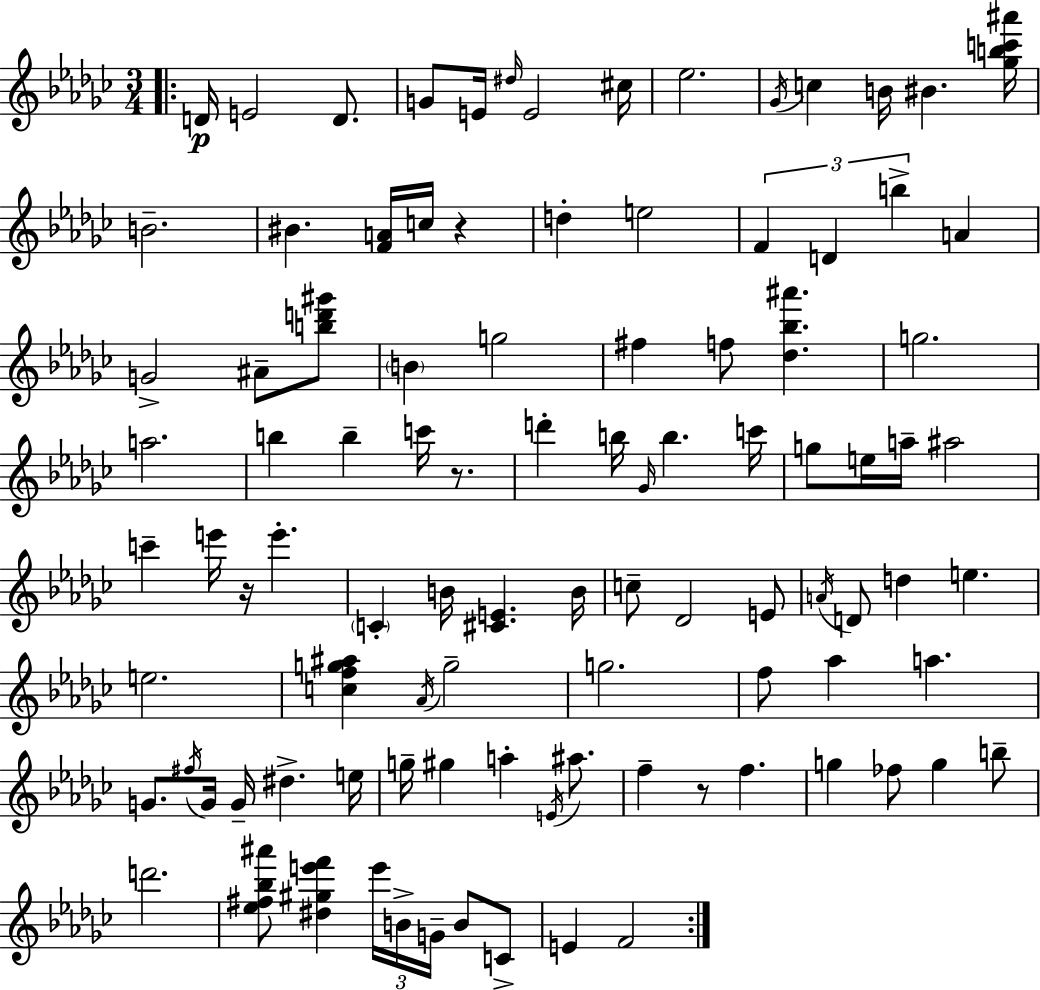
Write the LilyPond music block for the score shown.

{
  \clef treble
  \numericTimeSignature
  \time 3/4
  \key ees \minor
  \repeat volta 2 { \bar ".|:" d'16\p e'2 d'8. | g'8 e'16 \grace { dis''16 } e'2 cis''16 | ees''2. | \acciaccatura { ges'16 } c''4 b'16 bis'4. <ges'' b'' c''' ais'''>16 | \break b'2.-- | bis'4. <f' a'>16 c''16 r4 | d''4-. e''2 | \tuplet 3/2 { f'4 d'4 b''4-> } a'4 | \break g'2-> ais'8-- <b'' d''' gis'''>8 | \parenthesize b'4 g''2 | fis''4 f''8 <des'' bes'' ais'''>4. | g''2. | \break a''2. | b''4 b''4-- c'''16 r8. | d'''4-. b''16 \grace { ges'16 } b''4. c'''16 | g''8 e''16 a''16-- ais''2 | \break c'''4-- e'''16 r16 e'''4.-. | \parenthesize c'4-. b'16 <cis' e'>4. b'16 | c''8-- des'2 e'8 | \acciaccatura { a'16 } d'8 d''4 e''4. | \break e''2. | <c'' f'' g'' ais''>4 \acciaccatura { aes'16 } g''2-- | g''2. | f''8 aes''4 a''4. | \break g'8. \acciaccatura { fis''16 } g'16 g'16-- dis''4.-> e''16 | g''16-- gis''4 a''4-. \acciaccatura { e'16 } ais''8. | f''4-- r8 f''4. | g''4 fes''8 g''4 b''8-- | \break d'''2. | <ees'' fis'' bes'' ais'''>8 <dis'' gis'' e''' f'''>4 \tuplet 3/2 { e'''16 b'16-> g'16-- } b'8 c'8-> | e'4 f'2 | }
}